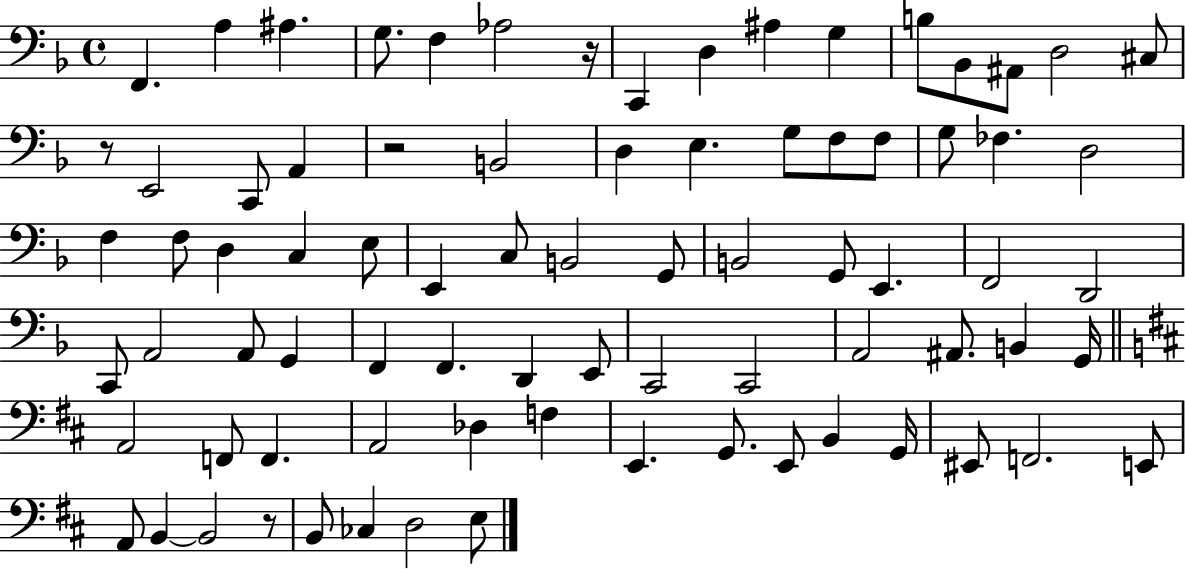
X:1
T:
M:C
L:1/8
K:F clef=bass
F,,3 A,2 ^A,3 | G,3/2 F,2 _A,4 z/2 | C,,2 D,2 ^A,2 G,2 | =B, _B,, ^A,, D,4 ^C, |
z E,,4 C,, A,,2 | z4 =B,,4 | D,2 E,3 G, F, F, | G, _F,3 D,4 |
F,2 F, D,2 C,2 E, | E,,2 C, =B,,4 G,, | =B,,4 G,, E,,3 | F,,4 D,,4 |
C,, A,,4 A,, G,,2 | F,,2 F,,3 D,,2 E,, | C,,4 C,,4 | A,,4 ^A,,3/2 =B,,2 G,,/2 ||
K:D clef=bass
A,,4 =F,, =F,,3 | A,,4 _D,2 =F,2 | E,,3 G,,3/2 E,, B,,2 G,,/2 | ^E,, =F,,6 =E,, |
A,, B,,2- B,,4 z | B,, _C,2 D,4 E, |]